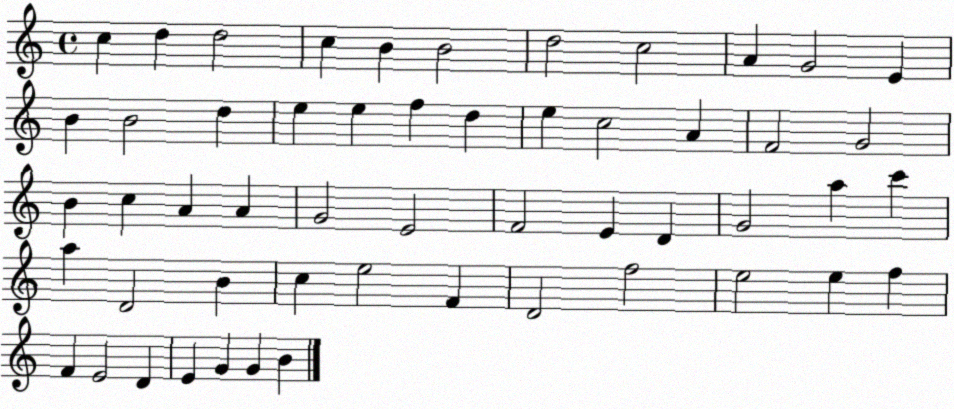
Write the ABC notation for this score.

X:1
T:
M:C
L:1/8
K:C
c2 d2 d4 | c2 B2 B4 | d4 c4 | A2 G4 E2 |
B2 B4 d2 | e2 e2 f2 d2 | e2 c4 A2 | F4 G4 |
B2 c2 A2 A2 | G4 E4 | F4 E2 D2 | G4 a2 c'2 |
a2 D4 B2 | c2 e4 F2 | D4 f4 | e4 e2 f2 |
F2 E4 D2 | E2 G2 G2 B2 |]